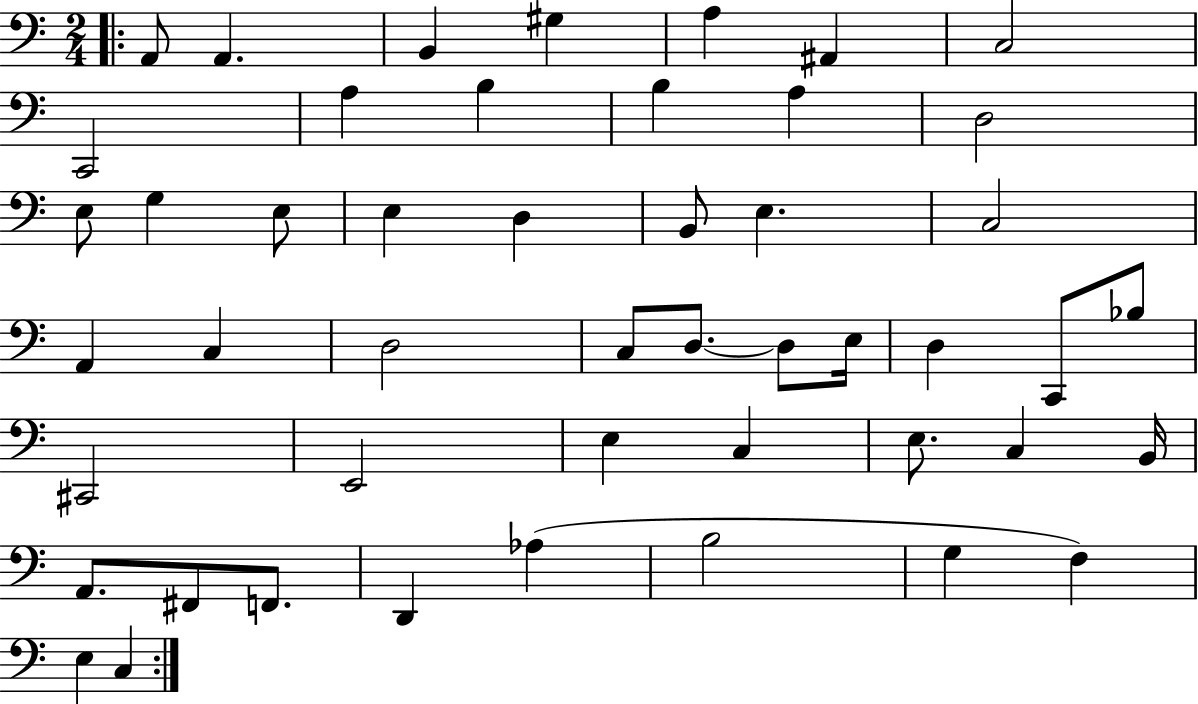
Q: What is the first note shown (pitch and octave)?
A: A2